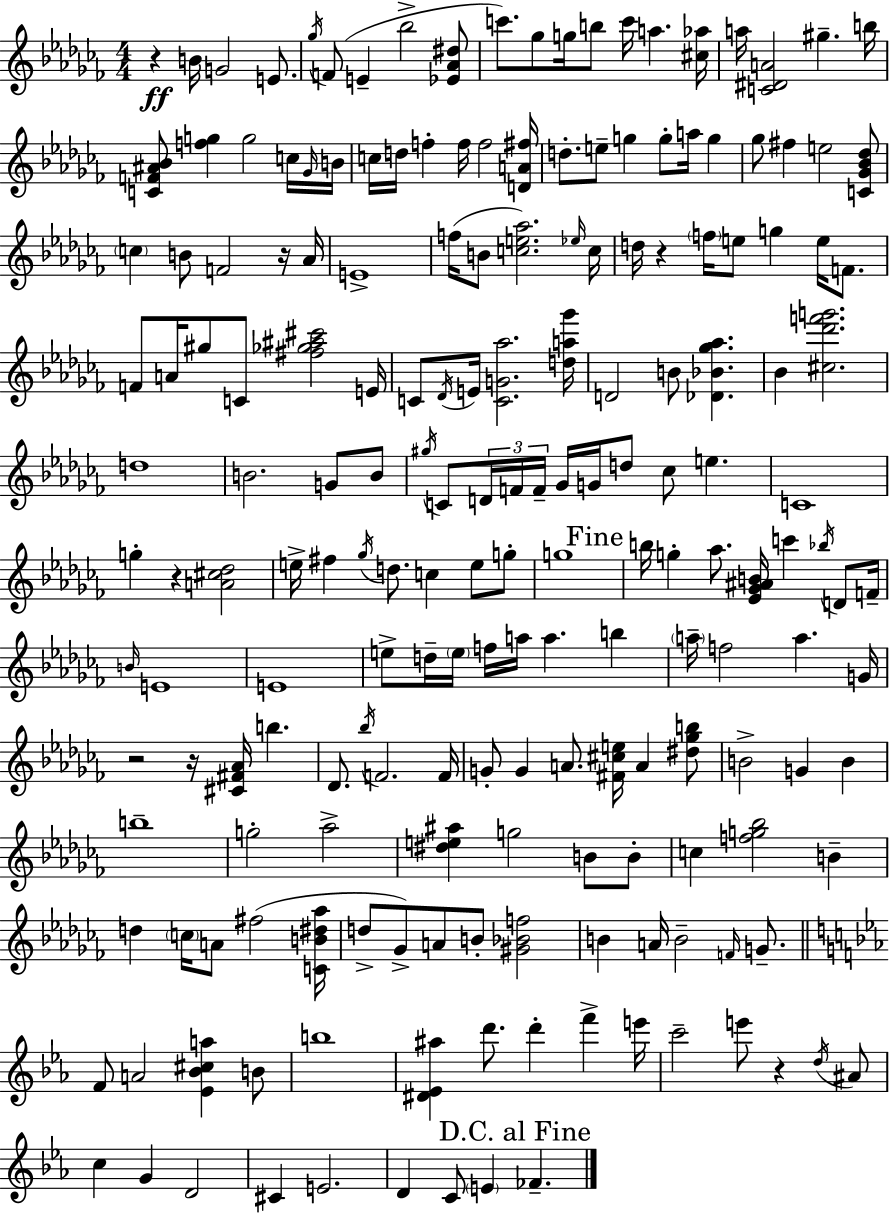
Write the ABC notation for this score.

X:1
T:
M:4/4
L:1/8
K:Abm
!ff!z2 =B/2 =G4 =E3/2 | {/g/2} (=F !tenuto!=E2 !accent!b4 [_EA^d] | =c'3/2) g =g/2 =b =c'/2 =a3 [^c_a]/2 | =a/2 [=C^D=A]4 !tenuto!^g3 =b/2 |
[=C=F^AB] [=f=g]2 =g4 =c/2 {_G/2} =B/2 | =c/2 =d/2 .=f2 =f/2 =f4 [=D=A^f]/2 | .=d3/2 !tenuto!=e =g2 .=g =a/2 =g2 | g ^f2 =e4 [=CGBd] |
=c2 =B =F4 z/2 A/2 | !accent!=E8 | (=f/2 =B [=c=ea]6) {_e/2} =c/2 | =d/2 z2 =f/2 =e =g2 =e/2 =F3/2 |
=F =A/2 ^g =C [^f_g^a^c']4 =E/2 | =C {/D/2} =E/2 [=C=Ga]6 [=d=a_g']/2 | =D4 =B [_D_Bga]3 | B2 [^cd'=f'=g']6 |
=d8 | =B6 =G =B | {/^g/2} =C (3=D/2 =F/2 !tenuto!=F/2 _G/2 =G/2 =d _c =e3 | =C8 |
.=g2 z2 [=A^cd]4 | !accent!=e/2 ^f2 {/g/2} =d3/2 =c2 =e .=g | =g8 "^Fine"| =b/2 .=g2 a3/2 [E_G^A=B]/2 =c'2 {/_b/2} =D !tenuto!=F/2 |
{=B/2} =E8 | =E8 | !accent!=e !tenuto!=d/2 =e/2 =f/2 =a/2 =a3 =b2 | !tenuto!=a/2 =f4 =a3 =G/2 |
z4 z/2 [^C^FA]/2 =b3 | D3/2 {/b/2} =F6 =F/2 | .=G =G2 =A3/2 [^F^c=e]/2 =A2 [^d_g=b] | !accent!=B4 =G2 =B2 |
!tenuto!=b8 | .=g4 !accent!a4 | [^d=e^a]2 =g4 =B .=B | =c2 [=f=gb]4 !tenuto!=B2 |
=d2 =c/2 =A (^f4 [=C=B^d_a]/2 | !accent!=d !accent!G) =A .=B [^G_B=f]4 | =B2 =A/2 !tenuto!=B4 {=F/2} !tenuto!=G3/2 ||
K:Eb
F =A4 [EB^c=a]2 =B | =b8 | [^DE^a]2 =d'3/2 .=d'2 !accent!f'2 =e'/2 | !tenuto!c'4 =e' z2 {/d/2} ^A |
c2 G2 D4 | ^C2 =E6 | D2 C =E2 !tenuto!_F3 "^D.C. al Fine"|]